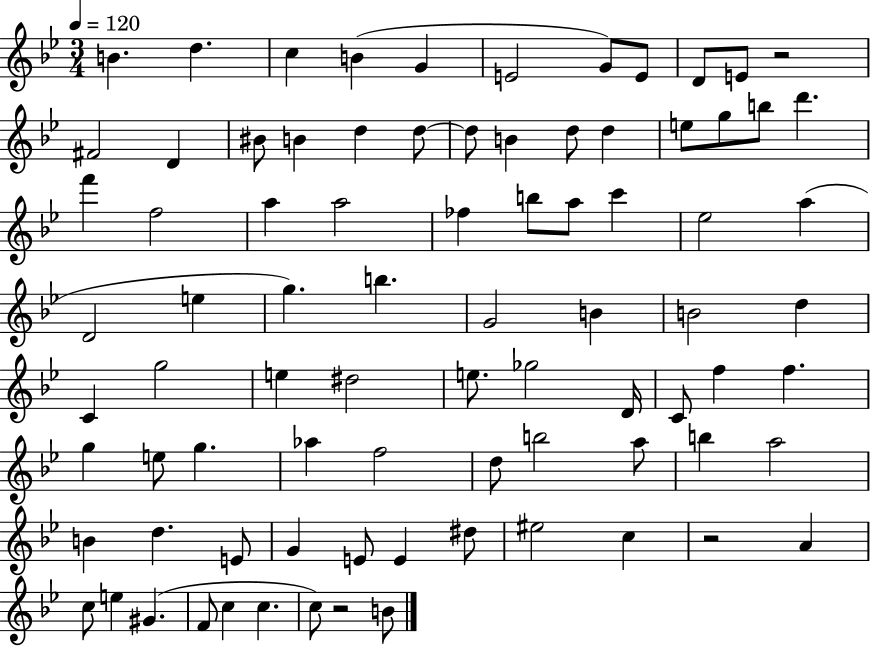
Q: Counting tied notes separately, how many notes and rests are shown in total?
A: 83